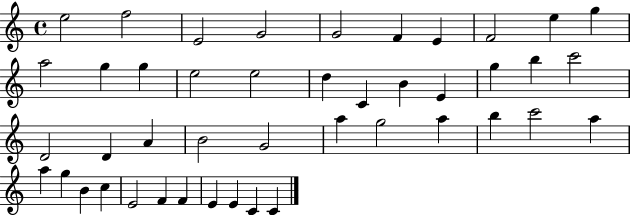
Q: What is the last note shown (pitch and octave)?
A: C4